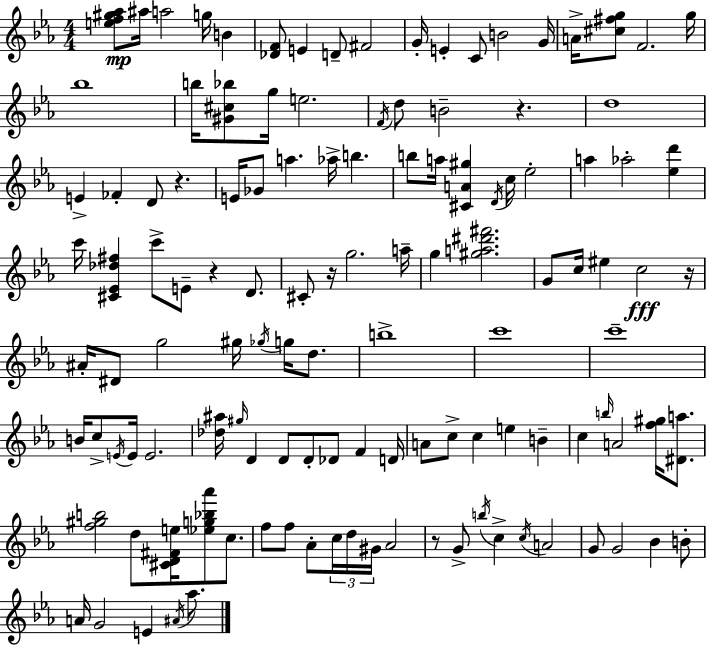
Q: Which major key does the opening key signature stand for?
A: Eb major